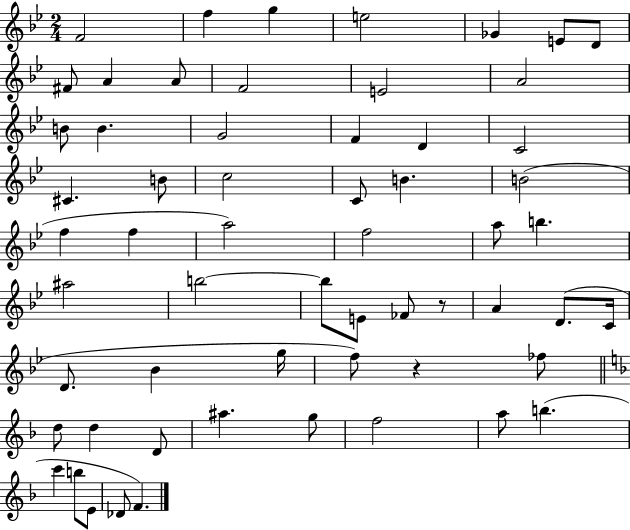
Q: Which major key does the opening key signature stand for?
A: Bb major